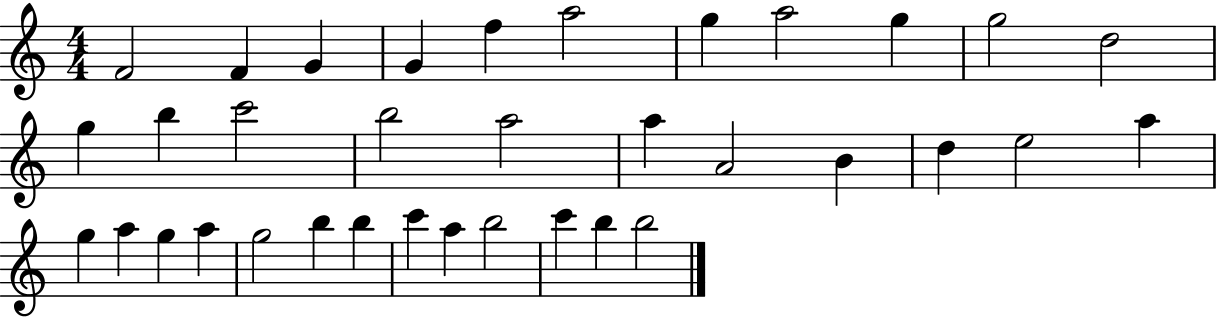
{
  \clef treble
  \numericTimeSignature
  \time 4/4
  \key c \major
  f'2 f'4 g'4 | g'4 f''4 a''2 | g''4 a''2 g''4 | g''2 d''2 | \break g''4 b''4 c'''2 | b''2 a''2 | a''4 a'2 b'4 | d''4 e''2 a''4 | \break g''4 a''4 g''4 a''4 | g''2 b''4 b''4 | c'''4 a''4 b''2 | c'''4 b''4 b''2 | \break \bar "|."
}